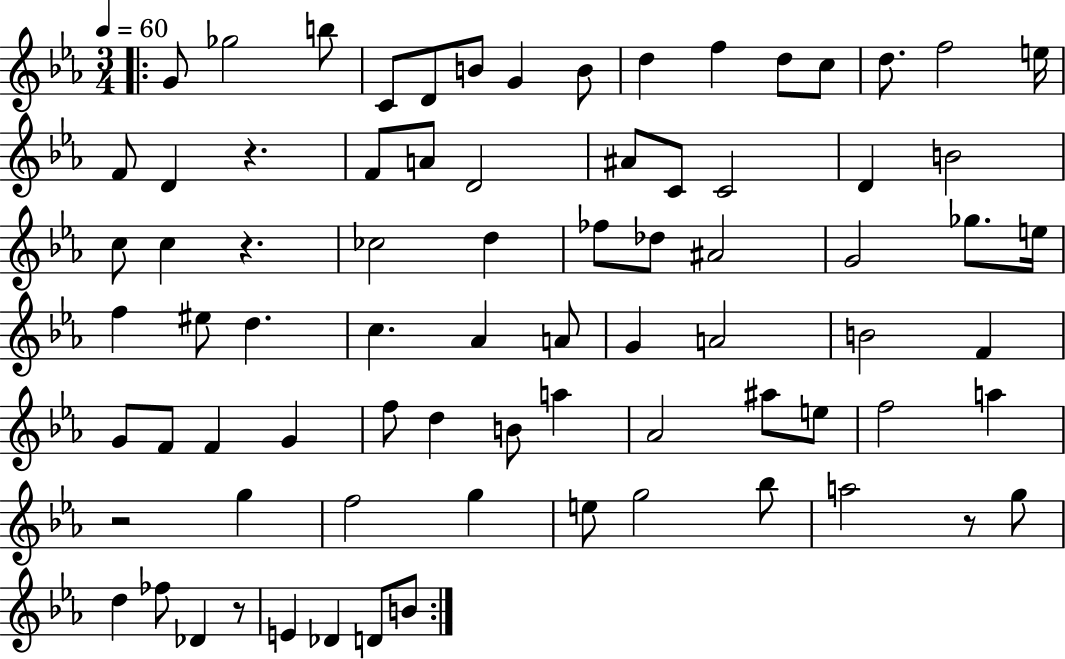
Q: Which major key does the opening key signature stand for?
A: Eb major